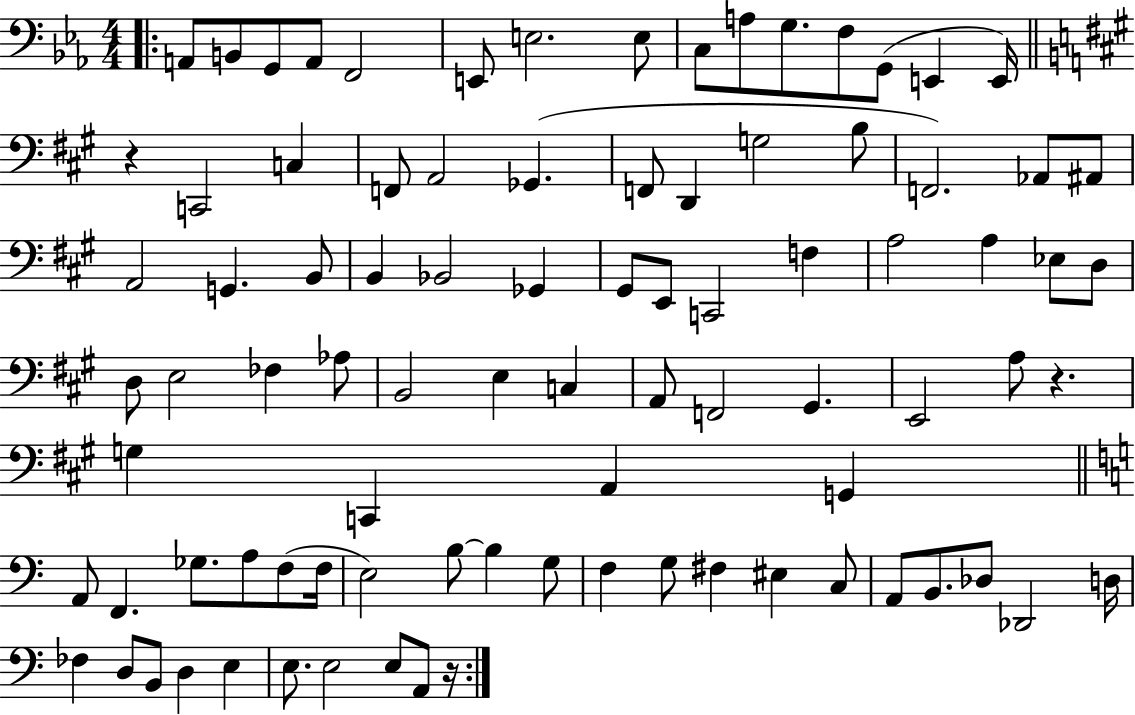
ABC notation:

X:1
T:
M:4/4
L:1/8
K:Eb clef=bass
|: =A,, =B,, G,, =A,, F,,4 | =E,, =E,6 =E, | C, =A, G,3/2 F, (G,, =E,,2 =E,,/2) ||
K:A clef=bass
z2 =C,,4 =C,2 | =F,, A,,4 (_G,,3 | =F,, D,,2 =G,4 B, | =F,,6) _A,, ^A,, |
A,,4 =G,,3 B,, | B,,2 _B,,4 _G,,2 | G,, E,, =C,,4 =F,2 | A,4 A,2 _E, D, |
D, E,4 _F,2 _A, | B,,4 E,2 =C,2 | A,, =F,,4 G,,3 | E,,4 A, z3 |
=G,2 =C,,2 A,,2 =G,,2 ||
K:C clef=bass
A,, F,,3 _G,3/2 A, (F, F,/2 | E,4) B,- B,2 G, | F,2 G, ^F,2 ^E,2 C, | A,, B,,3/2 _D, _D,,4 =D,/2 |
_F,2 D, B,, D,2 E,2 | E,3/2 E,4 E, A,, z/2 :|